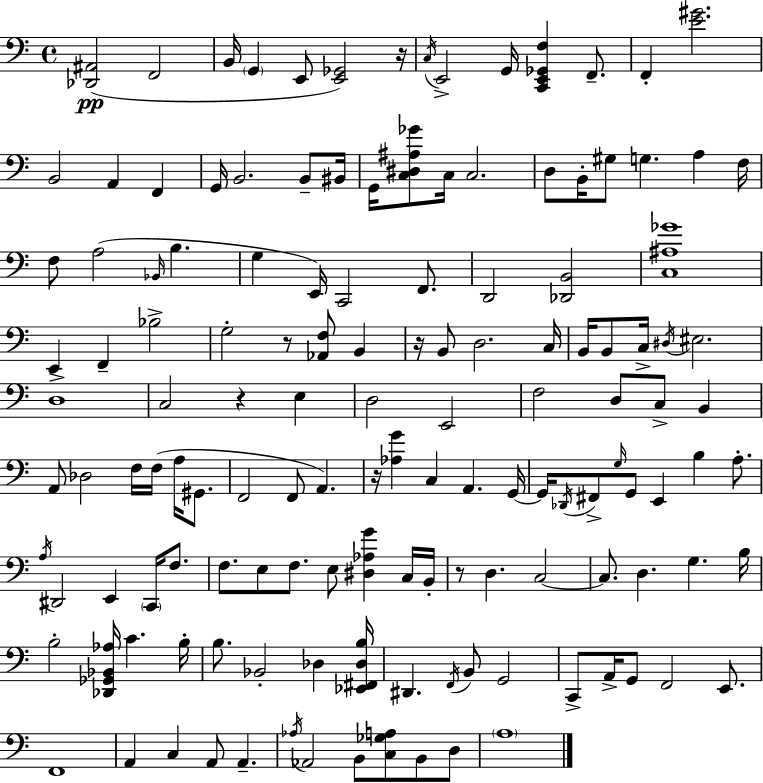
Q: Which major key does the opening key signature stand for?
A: C major